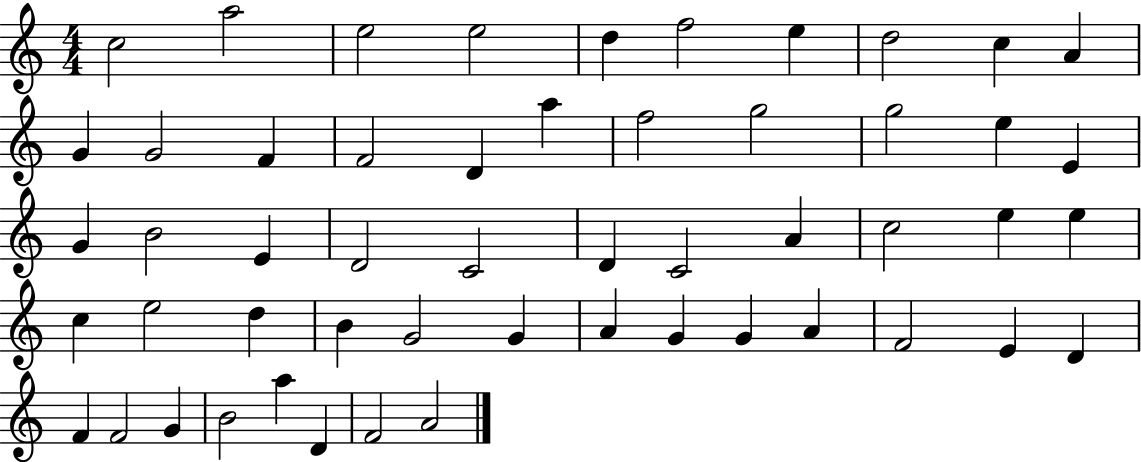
X:1
T:
M:4/4
L:1/8
K:C
c4 a4 | e4 e4 | d2 f4 e2 | d4 c2 A2 |
G2 G4 F2 | F4 D2 a2 | f4 g4 | g4 e2 E2 |
G2 B4 E2 | D4 C4 | D2 C4 A2 | c4 e2 e2 |
c2 e4 d2 | B2 G4 G2 | A2 G2 G2 A2 | F4 E2 D2 |
F2 F4 G2 | B4 a2 D2 | F4 A4 |]